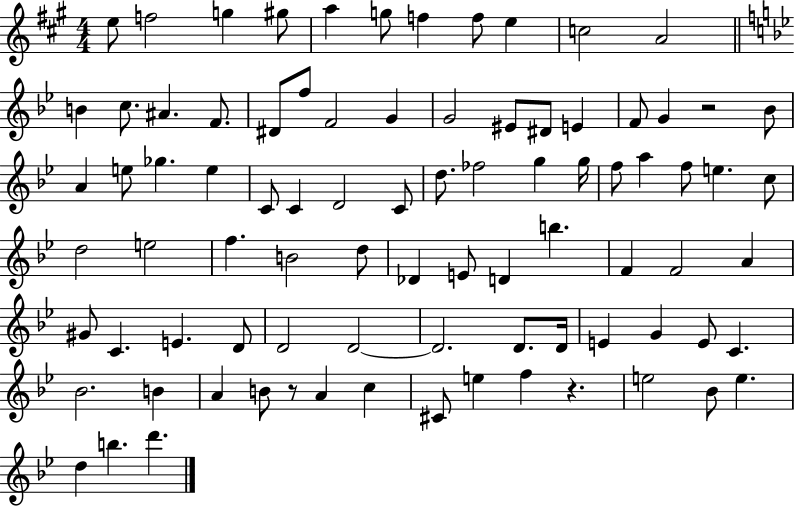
E5/e F5/h G5/q G#5/e A5/q G5/e F5/q F5/e E5/q C5/h A4/h B4/q C5/e. A#4/q. F4/e. D#4/e F5/e F4/h G4/q G4/h E#4/e D#4/e E4/q F4/e G4/q R/h Bb4/e A4/q E5/e Gb5/q. E5/q C4/e C4/q D4/h C4/e D5/e. Fb5/h G5/q G5/s F5/e A5/q F5/e E5/q. C5/e D5/h E5/h F5/q. B4/h D5/e Db4/q E4/e D4/q B5/q. F4/q F4/h A4/q G#4/e C4/q. E4/q. D4/e D4/h D4/h D4/h. D4/e. D4/s E4/q G4/q E4/e C4/q. Bb4/h. B4/q A4/q B4/e R/e A4/q C5/q C#4/e E5/q F5/q R/q. E5/h Bb4/e E5/q. D5/q B5/q. D6/q.